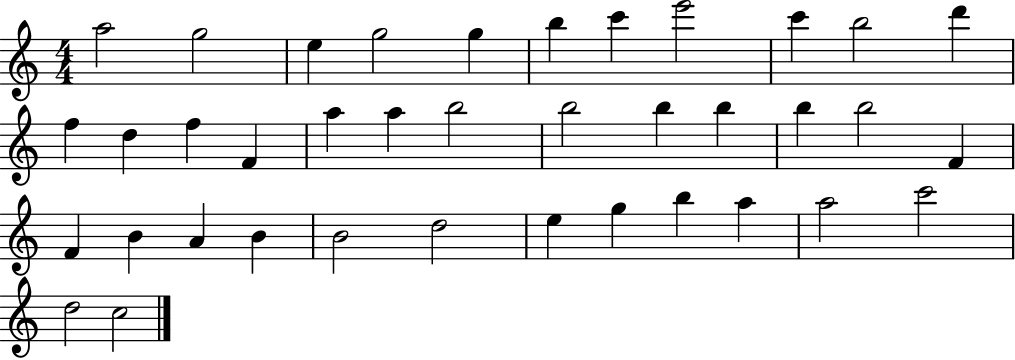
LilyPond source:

{
  \clef treble
  \numericTimeSignature
  \time 4/4
  \key c \major
  a''2 g''2 | e''4 g''2 g''4 | b''4 c'''4 e'''2 | c'''4 b''2 d'''4 | \break f''4 d''4 f''4 f'4 | a''4 a''4 b''2 | b''2 b''4 b''4 | b''4 b''2 f'4 | \break f'4 b'4 a'4 b'4 | b'2 d''2 | e''4 g''4 b''4 a''4 | a''2 c'''2 | \break d''2 c''2 | \bar "|."
}